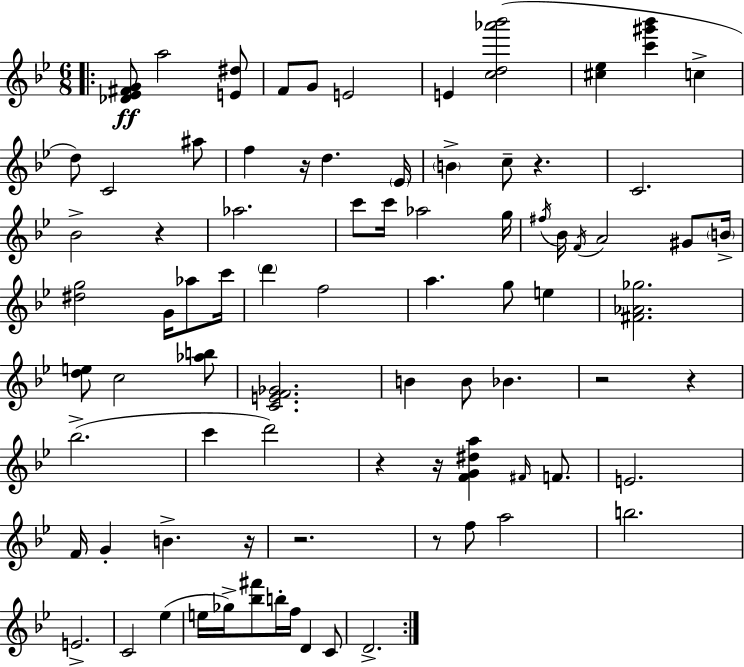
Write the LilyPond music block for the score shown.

{
  \clef treble
  \numericTimeSignature
  \time 6/8
  \key g \minor
  \repeat volta 2 { \bar ".|:" <des' ees' fis' g'>8\ff a''2 <e' dis''>8 | f'8 g'8 e'2 | e'4 <c'' d'' aes''' bes'''>2( | <cis'' ees''>4 <c''' gis''' bes'''>4 c''4-> | \break d''8) c'2 ais''8 | f''4 r16 d''4. \parenthesize ees'16 | \parenthesize b'4-> c''8-- r4. | c'2. | \break bes'2-> r4 | aes''2. | c'''8 c'''16 aes''2 g''16 | \acciaccatura { fis''16 } bes'16 \acciaccatura { f'16 } a'2 gis'8 \parenthesize b'16-> | \break <dis'' g''>2 g'16 aes''8 c'''16 | \parenthesize d'''4 f''2 | a''4. g''8 e''4 | <fis' aes' ges''>2. | \break <d'' e''>8 c''2 <aes'' b''>8 | <c' e' f' ges'>2. | b'4 b'8 bes'4. | r2 r4 | \break bes''2.->( | c'''4 d'''2) | r4 r16 <f' g' dis'' a''>4 \grace { fis'16 } f'8. | e'2. | \break f'16 g'4-. b'4.-> r16 | r2. | r8 f''8 a''2 | b''2. | \break e'2.-> | c'2 ees''4( | e''16 ges''16->) <bes'' fis'''>8 b''16-. f''16 d'4 c'8 | d'2.-> | \break }
}